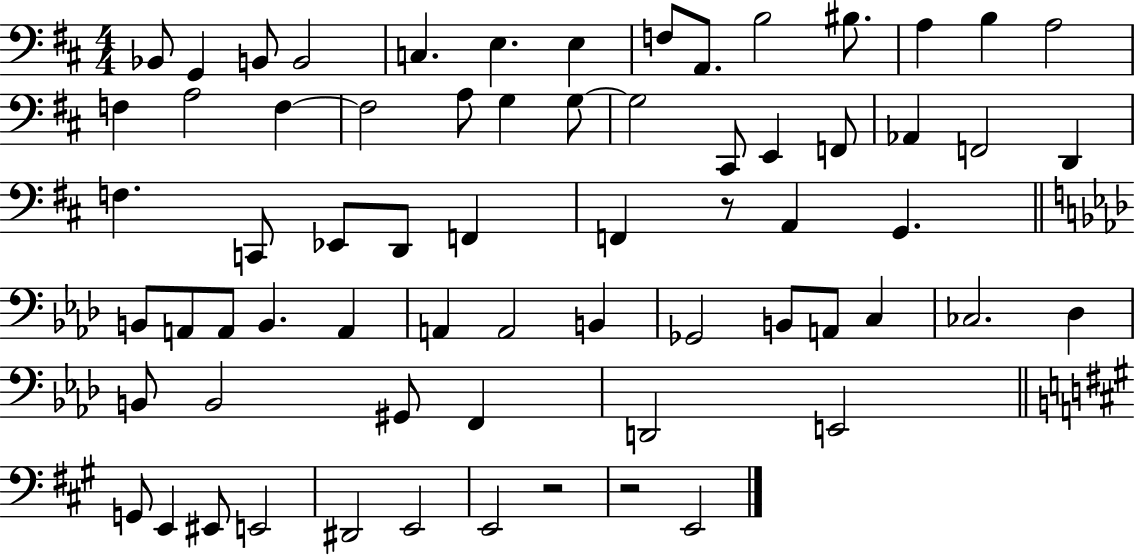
Bb2/e G2/q B2/e B2/h C3/q. E3/q. E3/q F3/e A2/e. B3/h B#3/e. A3/q B3/q A3/h F3/q A3/h F3/q F3/h A3/e G3/q G3/e G3/h C#2/e E2/q F2/e Ab2/q F2/h D2/q F3/q. C2/e Eb2/e D2/e F2/q F2/q R/e A2/q G2/q. B2/e A2/e A2/e B2/q. A2/q A2/q A2/h B2/q Gb2/h B2/e A2/e C3/q Cb3/h. Db3/q B2/e B2/h G#2/e F2/q D2/h E2/h G2/e E2/q E#2/e E2/h D#2/h E2/h E2/h R/h R/h E2/h